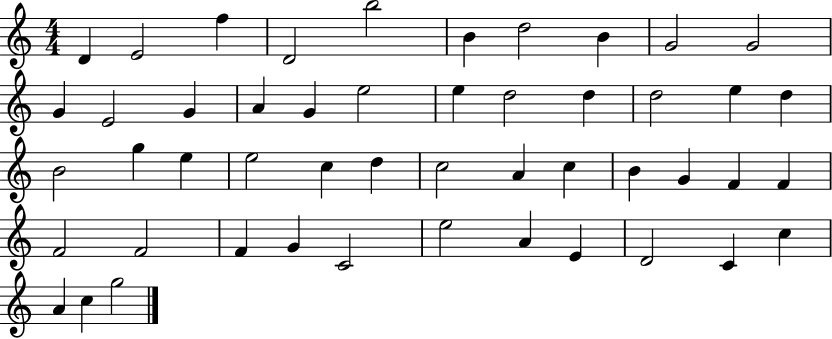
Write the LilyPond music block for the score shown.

{
  \clef treble
  \numericTimeSignature
  \time 4/4
  \key c \major
  d'4 e'2 f''4 | d'2 b''2 | b'4 d''2 b'4 | g'2 g'2 | \break g'4 e'2 g'4 | a'4 g'4 e''2 | e''4 d''2 d''4 | d''2 e''4 d''4 | \break b'2 g''4 e''4 | e''2 c''4 d''4 | c''2 a'4 c''4 | b'4 g'4 f'4 f'4 | \break f'2 f'2 | f'4 g'4 c'2 | e''2 a'4 e'4 | d'2 c'4 c''4 | \break a'4 c''4 g''2 | \bar "|."
}